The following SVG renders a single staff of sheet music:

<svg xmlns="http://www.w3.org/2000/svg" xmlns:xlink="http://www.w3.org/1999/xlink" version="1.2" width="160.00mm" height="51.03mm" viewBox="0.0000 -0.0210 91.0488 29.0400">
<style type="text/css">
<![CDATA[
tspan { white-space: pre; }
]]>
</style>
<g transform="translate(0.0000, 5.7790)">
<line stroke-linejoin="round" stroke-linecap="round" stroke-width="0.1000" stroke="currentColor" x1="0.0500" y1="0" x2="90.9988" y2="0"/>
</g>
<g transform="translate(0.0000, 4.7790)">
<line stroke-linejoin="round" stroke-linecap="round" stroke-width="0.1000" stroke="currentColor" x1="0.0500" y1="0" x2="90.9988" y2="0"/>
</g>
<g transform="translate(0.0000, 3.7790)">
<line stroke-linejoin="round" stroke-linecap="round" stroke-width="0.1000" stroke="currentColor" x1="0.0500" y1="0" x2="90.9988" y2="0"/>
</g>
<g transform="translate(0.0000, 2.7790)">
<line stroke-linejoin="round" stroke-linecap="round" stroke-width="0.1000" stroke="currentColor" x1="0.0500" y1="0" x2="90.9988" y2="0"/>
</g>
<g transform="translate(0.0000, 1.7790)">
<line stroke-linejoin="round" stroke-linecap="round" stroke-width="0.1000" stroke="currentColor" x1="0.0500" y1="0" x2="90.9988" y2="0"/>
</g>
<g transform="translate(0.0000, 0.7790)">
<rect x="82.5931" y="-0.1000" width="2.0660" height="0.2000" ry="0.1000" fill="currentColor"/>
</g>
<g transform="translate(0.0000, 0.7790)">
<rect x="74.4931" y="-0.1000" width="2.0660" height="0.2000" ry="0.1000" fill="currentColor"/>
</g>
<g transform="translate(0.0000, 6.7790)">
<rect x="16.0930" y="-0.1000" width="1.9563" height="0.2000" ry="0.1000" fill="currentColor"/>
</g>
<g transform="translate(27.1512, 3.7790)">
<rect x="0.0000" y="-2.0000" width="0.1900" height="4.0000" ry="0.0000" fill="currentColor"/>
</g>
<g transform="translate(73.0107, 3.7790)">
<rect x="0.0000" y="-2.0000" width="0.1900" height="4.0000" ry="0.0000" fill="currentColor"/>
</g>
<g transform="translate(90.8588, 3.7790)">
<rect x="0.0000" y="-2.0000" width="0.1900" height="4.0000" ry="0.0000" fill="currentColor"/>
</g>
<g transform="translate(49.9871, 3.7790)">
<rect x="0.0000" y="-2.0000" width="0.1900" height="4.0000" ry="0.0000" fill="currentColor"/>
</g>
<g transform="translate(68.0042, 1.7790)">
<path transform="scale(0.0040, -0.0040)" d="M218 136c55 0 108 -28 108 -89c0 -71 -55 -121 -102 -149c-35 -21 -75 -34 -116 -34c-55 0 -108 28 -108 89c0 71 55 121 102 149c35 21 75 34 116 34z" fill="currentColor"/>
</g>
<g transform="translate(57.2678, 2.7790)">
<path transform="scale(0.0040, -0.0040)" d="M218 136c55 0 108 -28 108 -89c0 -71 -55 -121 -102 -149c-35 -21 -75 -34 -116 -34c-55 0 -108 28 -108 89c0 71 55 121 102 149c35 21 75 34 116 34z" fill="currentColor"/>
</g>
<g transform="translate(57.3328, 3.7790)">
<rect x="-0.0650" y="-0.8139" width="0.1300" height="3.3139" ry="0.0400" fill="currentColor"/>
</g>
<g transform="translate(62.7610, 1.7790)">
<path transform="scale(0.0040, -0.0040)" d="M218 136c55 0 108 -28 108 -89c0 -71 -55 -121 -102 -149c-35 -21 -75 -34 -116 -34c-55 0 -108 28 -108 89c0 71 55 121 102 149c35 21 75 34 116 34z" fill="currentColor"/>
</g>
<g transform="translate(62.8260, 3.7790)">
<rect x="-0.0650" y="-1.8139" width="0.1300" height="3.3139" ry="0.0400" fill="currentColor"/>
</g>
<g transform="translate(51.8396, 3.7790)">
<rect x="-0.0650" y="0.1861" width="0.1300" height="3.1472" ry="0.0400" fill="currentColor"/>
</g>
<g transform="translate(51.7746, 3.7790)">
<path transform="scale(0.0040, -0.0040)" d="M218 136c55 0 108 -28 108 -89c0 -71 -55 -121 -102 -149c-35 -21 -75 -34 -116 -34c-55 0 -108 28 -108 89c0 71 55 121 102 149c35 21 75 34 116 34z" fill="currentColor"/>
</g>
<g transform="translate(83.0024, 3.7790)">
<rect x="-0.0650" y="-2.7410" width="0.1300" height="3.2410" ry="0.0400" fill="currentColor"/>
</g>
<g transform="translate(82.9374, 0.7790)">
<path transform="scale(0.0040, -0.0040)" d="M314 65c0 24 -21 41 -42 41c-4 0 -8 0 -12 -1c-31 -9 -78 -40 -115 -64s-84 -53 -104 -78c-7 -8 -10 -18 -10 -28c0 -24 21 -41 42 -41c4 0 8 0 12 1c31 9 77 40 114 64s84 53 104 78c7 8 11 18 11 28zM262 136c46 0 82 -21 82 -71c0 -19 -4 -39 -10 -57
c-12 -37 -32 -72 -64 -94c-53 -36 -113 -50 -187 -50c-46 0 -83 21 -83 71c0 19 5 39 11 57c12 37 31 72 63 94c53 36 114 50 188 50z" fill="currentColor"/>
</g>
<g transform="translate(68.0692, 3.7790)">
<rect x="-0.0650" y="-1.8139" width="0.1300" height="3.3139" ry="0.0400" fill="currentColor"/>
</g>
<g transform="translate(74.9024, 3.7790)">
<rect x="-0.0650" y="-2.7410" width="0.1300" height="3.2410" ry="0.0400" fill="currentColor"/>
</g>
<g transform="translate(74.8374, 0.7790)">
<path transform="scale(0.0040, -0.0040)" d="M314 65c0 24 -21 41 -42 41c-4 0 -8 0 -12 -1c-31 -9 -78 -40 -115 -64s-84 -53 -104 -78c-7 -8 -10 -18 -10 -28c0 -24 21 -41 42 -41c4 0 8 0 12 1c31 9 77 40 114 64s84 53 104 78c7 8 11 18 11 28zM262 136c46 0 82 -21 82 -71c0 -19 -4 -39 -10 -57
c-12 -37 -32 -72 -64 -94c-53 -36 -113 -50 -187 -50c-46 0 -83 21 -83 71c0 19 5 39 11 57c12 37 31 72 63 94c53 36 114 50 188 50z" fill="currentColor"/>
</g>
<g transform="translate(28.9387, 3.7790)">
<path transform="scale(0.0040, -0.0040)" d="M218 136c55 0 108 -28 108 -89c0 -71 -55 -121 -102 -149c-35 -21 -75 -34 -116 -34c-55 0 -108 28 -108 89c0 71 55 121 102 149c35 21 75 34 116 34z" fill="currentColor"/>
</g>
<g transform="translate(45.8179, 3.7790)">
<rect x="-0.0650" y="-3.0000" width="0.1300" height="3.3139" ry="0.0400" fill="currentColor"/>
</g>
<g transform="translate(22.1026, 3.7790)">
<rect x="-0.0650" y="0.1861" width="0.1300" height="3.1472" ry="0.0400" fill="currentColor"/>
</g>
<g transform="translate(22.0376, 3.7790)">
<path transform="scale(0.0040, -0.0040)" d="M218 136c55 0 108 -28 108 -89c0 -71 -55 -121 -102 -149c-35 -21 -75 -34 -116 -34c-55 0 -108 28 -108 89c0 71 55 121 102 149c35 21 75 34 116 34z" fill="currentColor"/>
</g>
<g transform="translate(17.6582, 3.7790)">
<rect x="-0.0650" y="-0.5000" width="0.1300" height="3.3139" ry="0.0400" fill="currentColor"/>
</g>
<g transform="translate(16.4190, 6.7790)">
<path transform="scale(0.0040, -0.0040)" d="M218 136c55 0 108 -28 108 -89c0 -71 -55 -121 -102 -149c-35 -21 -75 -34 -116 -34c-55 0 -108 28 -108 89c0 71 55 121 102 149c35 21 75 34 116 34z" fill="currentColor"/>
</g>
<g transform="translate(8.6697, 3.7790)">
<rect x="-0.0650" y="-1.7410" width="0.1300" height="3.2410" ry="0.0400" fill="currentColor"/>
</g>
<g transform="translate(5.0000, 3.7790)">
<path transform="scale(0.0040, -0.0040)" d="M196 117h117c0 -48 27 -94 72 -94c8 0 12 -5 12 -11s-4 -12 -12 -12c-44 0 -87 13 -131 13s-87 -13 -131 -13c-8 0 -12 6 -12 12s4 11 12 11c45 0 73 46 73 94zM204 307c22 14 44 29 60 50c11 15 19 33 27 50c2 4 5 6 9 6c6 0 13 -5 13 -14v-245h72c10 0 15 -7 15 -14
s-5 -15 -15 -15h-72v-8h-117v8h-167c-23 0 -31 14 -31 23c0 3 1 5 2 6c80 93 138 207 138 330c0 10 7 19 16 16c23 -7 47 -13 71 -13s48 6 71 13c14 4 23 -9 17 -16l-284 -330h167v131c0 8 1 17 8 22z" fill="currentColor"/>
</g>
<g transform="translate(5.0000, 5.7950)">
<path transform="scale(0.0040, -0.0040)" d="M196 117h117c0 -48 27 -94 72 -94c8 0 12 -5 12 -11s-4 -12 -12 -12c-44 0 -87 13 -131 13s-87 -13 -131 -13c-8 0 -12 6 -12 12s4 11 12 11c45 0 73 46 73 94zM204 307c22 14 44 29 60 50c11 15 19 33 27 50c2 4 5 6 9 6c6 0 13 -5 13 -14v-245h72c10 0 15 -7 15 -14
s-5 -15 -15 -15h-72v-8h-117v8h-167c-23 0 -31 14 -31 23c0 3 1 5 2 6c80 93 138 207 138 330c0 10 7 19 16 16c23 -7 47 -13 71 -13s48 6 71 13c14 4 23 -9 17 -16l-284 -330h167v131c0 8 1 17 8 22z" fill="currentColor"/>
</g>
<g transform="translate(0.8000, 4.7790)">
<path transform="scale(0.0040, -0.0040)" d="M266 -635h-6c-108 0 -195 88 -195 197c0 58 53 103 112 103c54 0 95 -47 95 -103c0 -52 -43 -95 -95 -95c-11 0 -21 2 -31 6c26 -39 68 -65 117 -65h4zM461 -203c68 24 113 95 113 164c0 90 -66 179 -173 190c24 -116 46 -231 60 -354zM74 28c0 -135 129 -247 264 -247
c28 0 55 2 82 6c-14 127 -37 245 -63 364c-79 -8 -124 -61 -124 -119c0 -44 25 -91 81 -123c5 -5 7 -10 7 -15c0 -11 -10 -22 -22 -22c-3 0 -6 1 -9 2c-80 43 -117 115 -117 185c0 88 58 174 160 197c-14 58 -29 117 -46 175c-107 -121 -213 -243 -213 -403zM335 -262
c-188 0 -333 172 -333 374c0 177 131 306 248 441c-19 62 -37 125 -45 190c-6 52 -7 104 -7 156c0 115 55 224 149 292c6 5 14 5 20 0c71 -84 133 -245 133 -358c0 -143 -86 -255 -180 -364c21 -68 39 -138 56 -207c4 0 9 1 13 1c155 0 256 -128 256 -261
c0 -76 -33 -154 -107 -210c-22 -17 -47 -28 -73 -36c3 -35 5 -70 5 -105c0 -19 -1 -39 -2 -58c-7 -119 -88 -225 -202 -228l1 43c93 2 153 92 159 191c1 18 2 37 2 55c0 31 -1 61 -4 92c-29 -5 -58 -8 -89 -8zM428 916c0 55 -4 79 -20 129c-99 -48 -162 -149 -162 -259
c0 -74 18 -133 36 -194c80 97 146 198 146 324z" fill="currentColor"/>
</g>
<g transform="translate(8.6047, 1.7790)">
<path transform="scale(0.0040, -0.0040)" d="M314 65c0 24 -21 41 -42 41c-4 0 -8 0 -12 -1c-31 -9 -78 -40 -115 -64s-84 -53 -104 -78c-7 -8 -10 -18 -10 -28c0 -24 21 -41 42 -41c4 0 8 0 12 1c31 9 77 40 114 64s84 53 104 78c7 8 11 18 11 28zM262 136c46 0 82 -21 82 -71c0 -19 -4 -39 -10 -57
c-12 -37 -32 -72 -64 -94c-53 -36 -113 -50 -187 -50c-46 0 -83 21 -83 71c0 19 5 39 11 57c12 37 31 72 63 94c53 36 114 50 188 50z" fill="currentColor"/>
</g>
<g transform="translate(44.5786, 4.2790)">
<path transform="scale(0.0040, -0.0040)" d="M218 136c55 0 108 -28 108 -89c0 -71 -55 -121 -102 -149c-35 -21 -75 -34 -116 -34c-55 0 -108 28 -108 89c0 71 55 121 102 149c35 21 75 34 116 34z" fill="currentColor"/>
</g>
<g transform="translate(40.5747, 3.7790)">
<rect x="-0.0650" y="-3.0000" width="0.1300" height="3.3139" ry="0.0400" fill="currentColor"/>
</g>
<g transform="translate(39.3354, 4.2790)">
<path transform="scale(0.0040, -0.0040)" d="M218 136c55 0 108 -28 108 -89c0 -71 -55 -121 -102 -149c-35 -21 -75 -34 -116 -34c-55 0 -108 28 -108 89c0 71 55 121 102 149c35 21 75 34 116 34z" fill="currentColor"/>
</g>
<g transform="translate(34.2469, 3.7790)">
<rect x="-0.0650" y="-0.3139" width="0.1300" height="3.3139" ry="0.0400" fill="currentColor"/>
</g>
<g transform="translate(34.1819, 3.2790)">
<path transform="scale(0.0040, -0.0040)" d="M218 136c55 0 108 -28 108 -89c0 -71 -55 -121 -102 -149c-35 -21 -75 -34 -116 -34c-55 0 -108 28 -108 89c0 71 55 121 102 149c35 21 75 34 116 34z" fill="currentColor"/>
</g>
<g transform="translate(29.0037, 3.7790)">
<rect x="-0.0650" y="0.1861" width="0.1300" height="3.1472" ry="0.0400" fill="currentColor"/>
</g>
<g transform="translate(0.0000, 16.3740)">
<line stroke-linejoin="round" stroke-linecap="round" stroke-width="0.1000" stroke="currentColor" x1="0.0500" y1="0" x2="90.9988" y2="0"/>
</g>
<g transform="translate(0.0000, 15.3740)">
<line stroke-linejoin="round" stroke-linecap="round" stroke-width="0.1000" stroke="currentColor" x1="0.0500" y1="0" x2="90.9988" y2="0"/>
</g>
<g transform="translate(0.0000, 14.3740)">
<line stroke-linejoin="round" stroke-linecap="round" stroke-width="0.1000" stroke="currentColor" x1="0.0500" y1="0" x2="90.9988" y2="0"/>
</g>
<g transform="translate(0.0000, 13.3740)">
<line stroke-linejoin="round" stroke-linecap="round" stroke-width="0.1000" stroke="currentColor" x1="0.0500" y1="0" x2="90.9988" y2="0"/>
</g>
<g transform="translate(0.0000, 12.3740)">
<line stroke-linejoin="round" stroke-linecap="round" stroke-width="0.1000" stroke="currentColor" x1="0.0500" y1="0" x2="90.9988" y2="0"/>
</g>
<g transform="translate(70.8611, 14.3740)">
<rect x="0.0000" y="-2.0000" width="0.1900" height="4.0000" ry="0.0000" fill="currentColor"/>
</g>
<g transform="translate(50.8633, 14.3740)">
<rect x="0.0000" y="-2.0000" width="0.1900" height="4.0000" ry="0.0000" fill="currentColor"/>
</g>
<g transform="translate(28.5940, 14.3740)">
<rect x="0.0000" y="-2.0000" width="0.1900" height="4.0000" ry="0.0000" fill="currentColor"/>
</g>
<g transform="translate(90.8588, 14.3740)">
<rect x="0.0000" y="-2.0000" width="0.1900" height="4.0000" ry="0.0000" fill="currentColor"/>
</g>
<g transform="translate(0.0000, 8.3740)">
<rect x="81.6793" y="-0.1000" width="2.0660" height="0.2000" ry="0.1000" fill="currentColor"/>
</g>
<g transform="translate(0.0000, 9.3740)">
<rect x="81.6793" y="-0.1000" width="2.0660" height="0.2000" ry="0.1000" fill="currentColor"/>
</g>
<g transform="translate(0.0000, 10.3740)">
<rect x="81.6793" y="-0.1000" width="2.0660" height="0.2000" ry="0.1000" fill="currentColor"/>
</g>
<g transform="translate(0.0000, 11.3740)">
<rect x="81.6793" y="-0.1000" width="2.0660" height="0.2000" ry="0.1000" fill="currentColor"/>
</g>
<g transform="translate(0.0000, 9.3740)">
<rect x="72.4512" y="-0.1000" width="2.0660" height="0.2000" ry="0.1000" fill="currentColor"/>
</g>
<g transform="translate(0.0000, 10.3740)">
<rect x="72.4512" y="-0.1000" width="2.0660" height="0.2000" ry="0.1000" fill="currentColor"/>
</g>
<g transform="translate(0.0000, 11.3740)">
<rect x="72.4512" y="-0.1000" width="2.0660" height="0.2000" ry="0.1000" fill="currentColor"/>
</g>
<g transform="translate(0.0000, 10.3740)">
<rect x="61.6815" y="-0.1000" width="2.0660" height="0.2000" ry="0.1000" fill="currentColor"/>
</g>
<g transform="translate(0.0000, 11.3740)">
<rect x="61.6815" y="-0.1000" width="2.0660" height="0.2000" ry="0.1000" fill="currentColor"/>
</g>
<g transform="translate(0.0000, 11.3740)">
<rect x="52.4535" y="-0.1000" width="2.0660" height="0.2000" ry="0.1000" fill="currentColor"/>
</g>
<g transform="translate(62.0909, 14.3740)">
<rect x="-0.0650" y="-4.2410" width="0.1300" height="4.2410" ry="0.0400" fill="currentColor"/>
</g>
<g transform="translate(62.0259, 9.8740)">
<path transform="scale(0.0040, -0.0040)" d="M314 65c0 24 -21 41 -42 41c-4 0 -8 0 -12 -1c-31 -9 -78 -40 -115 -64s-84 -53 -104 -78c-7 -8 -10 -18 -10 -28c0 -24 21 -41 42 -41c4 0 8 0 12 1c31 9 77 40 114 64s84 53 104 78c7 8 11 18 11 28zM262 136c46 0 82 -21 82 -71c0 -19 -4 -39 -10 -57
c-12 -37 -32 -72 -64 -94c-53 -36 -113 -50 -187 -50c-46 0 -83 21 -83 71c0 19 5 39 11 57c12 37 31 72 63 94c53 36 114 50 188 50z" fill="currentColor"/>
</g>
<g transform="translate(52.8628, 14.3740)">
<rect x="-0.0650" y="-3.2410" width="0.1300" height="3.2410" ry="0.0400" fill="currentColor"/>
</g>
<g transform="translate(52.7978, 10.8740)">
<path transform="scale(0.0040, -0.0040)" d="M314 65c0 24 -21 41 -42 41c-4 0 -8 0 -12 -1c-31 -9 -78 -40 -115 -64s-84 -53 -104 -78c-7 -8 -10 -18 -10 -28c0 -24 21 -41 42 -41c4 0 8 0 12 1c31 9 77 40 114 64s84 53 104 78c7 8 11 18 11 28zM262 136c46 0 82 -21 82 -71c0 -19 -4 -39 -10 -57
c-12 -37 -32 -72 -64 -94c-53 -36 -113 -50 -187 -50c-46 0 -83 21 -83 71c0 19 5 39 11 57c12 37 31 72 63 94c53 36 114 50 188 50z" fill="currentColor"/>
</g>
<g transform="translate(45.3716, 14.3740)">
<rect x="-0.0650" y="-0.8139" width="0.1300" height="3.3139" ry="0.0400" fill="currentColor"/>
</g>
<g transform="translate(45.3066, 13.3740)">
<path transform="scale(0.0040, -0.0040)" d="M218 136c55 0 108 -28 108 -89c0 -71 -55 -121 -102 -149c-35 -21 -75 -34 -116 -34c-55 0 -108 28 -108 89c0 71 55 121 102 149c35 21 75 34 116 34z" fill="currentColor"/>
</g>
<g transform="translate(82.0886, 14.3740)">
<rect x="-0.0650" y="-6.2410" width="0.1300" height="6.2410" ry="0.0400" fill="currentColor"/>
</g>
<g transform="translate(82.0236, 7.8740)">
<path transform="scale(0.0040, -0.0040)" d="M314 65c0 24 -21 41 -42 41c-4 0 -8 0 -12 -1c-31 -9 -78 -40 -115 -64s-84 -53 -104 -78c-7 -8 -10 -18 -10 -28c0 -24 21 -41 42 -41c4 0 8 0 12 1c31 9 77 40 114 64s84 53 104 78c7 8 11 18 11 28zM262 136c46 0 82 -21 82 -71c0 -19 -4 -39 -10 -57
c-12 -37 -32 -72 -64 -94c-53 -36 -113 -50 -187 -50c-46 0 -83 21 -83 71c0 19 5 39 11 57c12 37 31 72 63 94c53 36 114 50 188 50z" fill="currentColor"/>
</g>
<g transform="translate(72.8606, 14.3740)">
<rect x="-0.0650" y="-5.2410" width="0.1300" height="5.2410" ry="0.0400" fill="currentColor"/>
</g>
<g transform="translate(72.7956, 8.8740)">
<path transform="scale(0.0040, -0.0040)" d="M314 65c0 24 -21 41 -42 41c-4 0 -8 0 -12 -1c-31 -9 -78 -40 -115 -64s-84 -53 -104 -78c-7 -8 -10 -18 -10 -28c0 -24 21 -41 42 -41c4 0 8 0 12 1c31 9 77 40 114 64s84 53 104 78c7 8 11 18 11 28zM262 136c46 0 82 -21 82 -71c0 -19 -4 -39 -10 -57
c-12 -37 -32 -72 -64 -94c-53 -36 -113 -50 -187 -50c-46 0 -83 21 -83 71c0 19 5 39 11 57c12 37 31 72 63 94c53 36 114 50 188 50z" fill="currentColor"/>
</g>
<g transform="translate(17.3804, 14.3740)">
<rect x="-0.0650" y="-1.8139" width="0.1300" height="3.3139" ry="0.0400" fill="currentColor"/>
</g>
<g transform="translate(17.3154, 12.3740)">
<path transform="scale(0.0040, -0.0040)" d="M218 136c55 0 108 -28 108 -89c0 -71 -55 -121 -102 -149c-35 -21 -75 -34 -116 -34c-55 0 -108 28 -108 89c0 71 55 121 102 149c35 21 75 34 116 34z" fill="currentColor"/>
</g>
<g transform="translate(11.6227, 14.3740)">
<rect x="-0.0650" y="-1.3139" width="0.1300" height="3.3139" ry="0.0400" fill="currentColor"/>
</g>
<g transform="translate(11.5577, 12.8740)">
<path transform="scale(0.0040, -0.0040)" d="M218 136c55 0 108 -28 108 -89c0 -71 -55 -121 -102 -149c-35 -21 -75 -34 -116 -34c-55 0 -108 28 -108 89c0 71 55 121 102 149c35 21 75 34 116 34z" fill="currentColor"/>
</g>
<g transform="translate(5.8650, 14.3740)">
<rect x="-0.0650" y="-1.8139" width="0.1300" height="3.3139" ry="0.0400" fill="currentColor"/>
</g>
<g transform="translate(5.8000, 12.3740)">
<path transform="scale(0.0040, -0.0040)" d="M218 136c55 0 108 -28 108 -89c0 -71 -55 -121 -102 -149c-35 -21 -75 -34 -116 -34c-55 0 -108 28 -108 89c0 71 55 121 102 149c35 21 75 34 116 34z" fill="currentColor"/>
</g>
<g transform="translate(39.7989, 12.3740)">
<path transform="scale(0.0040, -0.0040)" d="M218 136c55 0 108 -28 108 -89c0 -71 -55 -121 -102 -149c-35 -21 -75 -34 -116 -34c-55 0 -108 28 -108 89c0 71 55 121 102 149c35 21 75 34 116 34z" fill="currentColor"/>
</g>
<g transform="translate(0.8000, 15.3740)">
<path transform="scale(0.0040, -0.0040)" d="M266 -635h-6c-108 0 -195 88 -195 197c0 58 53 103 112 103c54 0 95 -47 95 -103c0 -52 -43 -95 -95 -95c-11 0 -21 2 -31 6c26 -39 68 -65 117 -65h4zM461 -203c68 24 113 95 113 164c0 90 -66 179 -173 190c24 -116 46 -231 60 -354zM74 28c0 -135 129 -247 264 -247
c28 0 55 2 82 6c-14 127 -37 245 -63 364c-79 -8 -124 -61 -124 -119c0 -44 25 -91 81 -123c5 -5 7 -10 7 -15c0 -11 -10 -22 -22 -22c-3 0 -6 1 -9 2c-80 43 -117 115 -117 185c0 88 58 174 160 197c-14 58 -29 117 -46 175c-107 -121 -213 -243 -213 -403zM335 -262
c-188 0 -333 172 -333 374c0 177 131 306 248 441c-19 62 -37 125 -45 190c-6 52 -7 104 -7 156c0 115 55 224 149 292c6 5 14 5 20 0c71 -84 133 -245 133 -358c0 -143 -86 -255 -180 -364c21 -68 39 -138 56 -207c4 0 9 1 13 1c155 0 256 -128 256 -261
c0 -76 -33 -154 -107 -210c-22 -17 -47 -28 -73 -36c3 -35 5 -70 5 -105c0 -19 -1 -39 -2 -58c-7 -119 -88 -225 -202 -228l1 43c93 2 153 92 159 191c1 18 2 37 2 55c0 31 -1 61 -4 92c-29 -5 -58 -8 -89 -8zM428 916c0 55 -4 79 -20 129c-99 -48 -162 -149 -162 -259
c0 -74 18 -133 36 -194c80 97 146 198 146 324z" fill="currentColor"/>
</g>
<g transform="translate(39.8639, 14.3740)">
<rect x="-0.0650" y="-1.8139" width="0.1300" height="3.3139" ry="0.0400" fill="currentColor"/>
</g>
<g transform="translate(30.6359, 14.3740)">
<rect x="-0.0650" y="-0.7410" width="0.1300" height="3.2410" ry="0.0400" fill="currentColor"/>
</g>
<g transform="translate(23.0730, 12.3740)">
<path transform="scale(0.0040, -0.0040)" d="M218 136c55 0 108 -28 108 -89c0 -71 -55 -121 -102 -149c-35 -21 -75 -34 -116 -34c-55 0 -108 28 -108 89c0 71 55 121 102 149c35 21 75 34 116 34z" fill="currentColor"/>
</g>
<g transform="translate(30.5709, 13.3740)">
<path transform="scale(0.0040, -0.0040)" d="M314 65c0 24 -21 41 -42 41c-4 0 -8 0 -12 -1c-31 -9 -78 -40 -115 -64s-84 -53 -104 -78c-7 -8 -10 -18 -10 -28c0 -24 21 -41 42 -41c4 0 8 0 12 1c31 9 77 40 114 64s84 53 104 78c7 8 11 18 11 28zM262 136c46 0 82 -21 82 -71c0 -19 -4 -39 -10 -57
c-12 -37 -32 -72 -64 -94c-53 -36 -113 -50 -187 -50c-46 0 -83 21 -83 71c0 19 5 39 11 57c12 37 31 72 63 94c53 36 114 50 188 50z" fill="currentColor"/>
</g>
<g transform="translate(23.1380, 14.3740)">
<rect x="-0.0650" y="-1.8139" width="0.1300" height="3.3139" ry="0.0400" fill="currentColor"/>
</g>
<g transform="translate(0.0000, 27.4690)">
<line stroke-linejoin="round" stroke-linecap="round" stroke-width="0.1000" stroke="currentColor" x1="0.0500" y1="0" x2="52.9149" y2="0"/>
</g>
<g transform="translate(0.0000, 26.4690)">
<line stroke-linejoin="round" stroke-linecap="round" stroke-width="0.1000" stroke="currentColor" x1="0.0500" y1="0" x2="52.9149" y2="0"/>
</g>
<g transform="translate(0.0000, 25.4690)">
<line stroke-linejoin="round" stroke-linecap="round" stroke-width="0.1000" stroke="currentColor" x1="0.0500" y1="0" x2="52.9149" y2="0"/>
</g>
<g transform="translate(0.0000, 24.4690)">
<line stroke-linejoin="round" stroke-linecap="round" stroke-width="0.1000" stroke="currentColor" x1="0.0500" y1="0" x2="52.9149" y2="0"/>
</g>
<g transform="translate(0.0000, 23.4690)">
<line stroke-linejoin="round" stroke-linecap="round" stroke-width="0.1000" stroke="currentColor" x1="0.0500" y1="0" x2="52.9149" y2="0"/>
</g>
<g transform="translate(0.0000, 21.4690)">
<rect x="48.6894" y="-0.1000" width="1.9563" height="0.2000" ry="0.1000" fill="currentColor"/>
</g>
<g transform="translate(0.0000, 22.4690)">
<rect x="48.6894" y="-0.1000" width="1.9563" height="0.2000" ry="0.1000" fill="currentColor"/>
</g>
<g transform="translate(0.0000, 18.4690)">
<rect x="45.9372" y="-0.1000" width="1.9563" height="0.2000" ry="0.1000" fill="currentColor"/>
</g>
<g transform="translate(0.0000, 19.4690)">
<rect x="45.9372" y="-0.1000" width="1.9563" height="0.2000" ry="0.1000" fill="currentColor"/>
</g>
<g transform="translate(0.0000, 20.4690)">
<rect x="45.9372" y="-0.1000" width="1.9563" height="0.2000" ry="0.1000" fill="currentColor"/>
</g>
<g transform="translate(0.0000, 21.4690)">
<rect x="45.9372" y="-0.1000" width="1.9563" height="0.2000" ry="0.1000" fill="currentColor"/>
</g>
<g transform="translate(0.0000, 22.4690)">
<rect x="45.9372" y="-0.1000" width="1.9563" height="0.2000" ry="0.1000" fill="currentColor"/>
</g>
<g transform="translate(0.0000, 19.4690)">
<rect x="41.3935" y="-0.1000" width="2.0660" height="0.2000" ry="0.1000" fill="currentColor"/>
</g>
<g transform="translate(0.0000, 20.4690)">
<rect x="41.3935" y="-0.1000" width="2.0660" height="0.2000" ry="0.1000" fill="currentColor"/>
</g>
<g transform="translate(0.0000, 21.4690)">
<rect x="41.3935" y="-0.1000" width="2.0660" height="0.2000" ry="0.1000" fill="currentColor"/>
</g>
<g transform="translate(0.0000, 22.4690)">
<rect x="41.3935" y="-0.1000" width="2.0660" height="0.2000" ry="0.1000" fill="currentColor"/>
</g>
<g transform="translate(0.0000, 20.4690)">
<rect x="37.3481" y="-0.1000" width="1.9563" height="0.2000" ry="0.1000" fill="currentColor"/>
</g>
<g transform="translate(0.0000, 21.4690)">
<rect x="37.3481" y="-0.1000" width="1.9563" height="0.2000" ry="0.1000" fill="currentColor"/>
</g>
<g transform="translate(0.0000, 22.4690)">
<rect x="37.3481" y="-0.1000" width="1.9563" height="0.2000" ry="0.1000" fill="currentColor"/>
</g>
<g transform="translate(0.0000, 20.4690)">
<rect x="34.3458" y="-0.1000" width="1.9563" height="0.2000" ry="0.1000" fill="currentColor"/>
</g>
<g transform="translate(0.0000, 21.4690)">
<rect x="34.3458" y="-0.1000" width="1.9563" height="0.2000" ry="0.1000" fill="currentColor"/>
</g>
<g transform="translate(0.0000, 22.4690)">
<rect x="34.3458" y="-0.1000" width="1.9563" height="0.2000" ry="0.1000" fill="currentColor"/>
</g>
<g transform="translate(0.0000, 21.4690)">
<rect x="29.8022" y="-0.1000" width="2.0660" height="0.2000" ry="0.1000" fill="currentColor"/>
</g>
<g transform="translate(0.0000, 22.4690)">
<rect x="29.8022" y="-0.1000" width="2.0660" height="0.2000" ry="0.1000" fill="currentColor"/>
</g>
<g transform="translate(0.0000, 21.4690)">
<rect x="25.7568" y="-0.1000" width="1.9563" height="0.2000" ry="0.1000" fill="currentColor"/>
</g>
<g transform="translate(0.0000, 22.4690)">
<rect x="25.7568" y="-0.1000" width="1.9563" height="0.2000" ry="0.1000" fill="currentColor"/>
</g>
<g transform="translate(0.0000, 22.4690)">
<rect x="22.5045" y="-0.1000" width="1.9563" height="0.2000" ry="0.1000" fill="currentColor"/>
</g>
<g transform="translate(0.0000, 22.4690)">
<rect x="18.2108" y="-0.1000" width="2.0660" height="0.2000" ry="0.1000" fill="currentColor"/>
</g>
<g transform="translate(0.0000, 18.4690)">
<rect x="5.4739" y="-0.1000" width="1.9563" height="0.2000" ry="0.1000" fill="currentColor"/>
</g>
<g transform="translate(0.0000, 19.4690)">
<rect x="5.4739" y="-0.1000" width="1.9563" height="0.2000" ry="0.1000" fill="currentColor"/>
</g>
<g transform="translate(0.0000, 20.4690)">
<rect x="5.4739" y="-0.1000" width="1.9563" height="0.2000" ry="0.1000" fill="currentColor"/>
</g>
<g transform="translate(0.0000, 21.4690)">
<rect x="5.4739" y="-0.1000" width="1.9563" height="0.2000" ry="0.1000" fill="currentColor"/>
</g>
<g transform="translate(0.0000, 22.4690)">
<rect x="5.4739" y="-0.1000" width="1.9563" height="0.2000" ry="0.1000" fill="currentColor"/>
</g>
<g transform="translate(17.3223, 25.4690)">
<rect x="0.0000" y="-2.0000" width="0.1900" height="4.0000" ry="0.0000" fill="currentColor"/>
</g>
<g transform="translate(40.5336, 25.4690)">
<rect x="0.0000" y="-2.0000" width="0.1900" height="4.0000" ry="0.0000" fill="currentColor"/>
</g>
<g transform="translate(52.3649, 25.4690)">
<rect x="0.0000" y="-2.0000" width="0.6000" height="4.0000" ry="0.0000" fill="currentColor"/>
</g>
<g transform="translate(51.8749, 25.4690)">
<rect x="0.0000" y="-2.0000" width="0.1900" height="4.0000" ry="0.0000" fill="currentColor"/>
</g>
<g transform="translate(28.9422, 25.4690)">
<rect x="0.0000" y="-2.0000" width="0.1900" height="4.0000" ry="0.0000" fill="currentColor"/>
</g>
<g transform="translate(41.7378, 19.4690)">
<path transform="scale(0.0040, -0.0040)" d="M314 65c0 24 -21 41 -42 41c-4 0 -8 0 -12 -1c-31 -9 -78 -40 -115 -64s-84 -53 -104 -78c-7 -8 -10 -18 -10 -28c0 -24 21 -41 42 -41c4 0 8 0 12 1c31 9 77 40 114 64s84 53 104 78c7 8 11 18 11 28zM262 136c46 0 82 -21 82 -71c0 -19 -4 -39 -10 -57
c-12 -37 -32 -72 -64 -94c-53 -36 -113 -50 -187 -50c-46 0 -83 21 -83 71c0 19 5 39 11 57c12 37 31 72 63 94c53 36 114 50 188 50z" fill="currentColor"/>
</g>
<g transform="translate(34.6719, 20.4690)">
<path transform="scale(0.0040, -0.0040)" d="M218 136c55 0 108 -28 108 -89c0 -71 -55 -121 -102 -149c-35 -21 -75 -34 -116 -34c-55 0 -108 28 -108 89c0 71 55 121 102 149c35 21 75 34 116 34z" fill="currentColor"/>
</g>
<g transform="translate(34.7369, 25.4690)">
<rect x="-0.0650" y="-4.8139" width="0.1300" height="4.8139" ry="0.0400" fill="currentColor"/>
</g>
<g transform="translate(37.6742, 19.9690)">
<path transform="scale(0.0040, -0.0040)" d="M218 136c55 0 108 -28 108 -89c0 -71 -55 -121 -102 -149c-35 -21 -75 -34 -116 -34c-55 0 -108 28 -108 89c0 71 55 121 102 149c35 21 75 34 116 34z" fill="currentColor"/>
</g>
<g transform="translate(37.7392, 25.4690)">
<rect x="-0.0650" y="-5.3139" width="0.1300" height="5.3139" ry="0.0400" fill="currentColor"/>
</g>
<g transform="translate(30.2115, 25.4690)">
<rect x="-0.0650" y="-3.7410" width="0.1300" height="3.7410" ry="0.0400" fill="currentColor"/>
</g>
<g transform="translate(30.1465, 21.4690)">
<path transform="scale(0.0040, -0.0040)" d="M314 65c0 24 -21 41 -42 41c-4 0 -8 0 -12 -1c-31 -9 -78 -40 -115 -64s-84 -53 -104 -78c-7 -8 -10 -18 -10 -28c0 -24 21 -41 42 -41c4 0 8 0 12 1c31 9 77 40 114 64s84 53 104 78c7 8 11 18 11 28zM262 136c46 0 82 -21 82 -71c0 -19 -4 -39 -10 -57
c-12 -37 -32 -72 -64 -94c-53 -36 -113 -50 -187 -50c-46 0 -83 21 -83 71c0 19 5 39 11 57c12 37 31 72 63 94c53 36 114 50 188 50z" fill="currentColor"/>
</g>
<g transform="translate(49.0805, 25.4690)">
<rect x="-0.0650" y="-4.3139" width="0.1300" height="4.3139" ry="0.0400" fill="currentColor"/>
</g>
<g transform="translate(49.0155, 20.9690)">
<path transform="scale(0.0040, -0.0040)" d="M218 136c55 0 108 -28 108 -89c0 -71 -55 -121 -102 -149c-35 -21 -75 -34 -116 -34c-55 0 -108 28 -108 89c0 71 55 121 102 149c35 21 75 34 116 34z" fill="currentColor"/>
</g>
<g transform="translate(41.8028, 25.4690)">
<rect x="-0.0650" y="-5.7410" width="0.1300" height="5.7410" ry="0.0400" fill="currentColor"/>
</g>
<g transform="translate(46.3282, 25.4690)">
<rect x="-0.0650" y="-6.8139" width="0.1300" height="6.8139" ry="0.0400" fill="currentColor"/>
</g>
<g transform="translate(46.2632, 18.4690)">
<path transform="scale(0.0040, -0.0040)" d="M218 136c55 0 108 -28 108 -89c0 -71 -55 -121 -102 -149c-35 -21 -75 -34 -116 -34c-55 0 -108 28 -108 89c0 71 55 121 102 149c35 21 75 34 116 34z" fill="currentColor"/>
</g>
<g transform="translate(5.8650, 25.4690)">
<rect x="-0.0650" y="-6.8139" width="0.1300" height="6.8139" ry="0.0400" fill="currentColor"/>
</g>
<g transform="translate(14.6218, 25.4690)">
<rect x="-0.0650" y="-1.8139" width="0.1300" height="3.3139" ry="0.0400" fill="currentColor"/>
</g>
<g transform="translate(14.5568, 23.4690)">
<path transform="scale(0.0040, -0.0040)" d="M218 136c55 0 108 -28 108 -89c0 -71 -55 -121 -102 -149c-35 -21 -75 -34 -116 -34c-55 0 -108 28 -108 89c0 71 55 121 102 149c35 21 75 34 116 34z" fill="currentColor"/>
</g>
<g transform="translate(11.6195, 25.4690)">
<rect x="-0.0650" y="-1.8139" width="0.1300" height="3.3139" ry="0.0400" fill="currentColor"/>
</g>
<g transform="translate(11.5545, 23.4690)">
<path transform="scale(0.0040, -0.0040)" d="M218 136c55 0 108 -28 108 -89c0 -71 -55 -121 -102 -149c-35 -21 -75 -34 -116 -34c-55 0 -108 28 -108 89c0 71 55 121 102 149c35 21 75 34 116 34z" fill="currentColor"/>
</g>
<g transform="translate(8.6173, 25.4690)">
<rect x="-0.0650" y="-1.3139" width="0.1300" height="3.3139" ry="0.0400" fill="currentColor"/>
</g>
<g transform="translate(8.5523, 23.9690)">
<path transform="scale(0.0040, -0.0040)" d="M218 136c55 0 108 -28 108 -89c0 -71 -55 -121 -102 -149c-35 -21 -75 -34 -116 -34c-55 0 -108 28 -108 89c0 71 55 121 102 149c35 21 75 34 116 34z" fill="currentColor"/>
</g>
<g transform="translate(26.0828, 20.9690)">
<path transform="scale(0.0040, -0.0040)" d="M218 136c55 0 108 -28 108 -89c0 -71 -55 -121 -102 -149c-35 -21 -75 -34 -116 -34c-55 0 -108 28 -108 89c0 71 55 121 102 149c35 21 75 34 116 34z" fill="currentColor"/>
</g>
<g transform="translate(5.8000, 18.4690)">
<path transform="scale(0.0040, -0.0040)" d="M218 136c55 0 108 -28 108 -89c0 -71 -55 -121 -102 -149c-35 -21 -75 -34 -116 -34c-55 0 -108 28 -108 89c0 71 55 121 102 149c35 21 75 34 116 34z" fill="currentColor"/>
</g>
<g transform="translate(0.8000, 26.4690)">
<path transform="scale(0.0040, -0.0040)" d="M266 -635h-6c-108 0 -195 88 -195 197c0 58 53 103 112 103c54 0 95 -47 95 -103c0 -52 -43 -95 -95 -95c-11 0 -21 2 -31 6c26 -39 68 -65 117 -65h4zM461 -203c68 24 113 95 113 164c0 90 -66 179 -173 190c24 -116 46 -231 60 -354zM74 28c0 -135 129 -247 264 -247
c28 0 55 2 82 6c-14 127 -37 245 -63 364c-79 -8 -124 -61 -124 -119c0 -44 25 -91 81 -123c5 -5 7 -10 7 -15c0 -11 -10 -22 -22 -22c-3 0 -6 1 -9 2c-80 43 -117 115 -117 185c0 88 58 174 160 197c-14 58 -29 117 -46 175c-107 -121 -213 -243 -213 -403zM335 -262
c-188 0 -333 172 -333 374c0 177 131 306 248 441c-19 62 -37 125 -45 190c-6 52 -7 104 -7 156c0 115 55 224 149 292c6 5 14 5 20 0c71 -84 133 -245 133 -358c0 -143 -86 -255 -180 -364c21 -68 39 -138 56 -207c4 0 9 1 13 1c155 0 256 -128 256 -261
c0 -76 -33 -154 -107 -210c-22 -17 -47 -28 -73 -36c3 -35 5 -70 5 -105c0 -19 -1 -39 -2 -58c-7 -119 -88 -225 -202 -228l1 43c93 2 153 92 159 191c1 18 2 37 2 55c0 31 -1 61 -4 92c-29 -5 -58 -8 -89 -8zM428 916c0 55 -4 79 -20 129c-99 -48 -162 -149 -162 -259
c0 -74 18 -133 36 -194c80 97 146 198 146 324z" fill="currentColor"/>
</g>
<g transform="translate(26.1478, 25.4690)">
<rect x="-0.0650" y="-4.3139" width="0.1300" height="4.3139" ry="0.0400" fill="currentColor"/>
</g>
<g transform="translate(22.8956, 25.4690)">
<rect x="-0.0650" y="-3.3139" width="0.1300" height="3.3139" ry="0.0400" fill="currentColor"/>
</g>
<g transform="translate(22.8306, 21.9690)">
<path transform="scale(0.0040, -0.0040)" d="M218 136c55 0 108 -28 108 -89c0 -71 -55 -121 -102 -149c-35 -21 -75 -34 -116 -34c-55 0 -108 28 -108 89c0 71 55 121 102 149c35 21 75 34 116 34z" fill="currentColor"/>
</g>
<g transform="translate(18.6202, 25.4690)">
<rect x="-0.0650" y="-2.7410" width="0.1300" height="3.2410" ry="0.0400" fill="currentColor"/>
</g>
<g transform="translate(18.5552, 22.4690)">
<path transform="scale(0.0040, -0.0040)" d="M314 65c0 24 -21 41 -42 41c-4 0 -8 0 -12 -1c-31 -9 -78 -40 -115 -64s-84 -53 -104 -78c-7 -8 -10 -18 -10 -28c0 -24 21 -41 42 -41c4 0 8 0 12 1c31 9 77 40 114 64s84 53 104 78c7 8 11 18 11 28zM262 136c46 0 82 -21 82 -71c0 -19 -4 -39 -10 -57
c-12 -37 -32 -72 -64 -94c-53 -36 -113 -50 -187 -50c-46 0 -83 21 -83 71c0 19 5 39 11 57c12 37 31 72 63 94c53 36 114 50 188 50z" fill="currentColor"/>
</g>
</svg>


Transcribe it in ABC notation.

X:1
T:
M:4/4
L:1/8
K:C
f4 C2 B2 | B2 c2 A2 A2 | B2 d2 f2 f2 | a4 a4 |
f2 e2 f2 f2 | d4 f2 d2 | b4 d'4 | f'4 a'4 |
b'2 e2 f2 f2 | a4 b2 d'2 | c'4 e'2 f'2 | g'4 b'2 d'2 |]